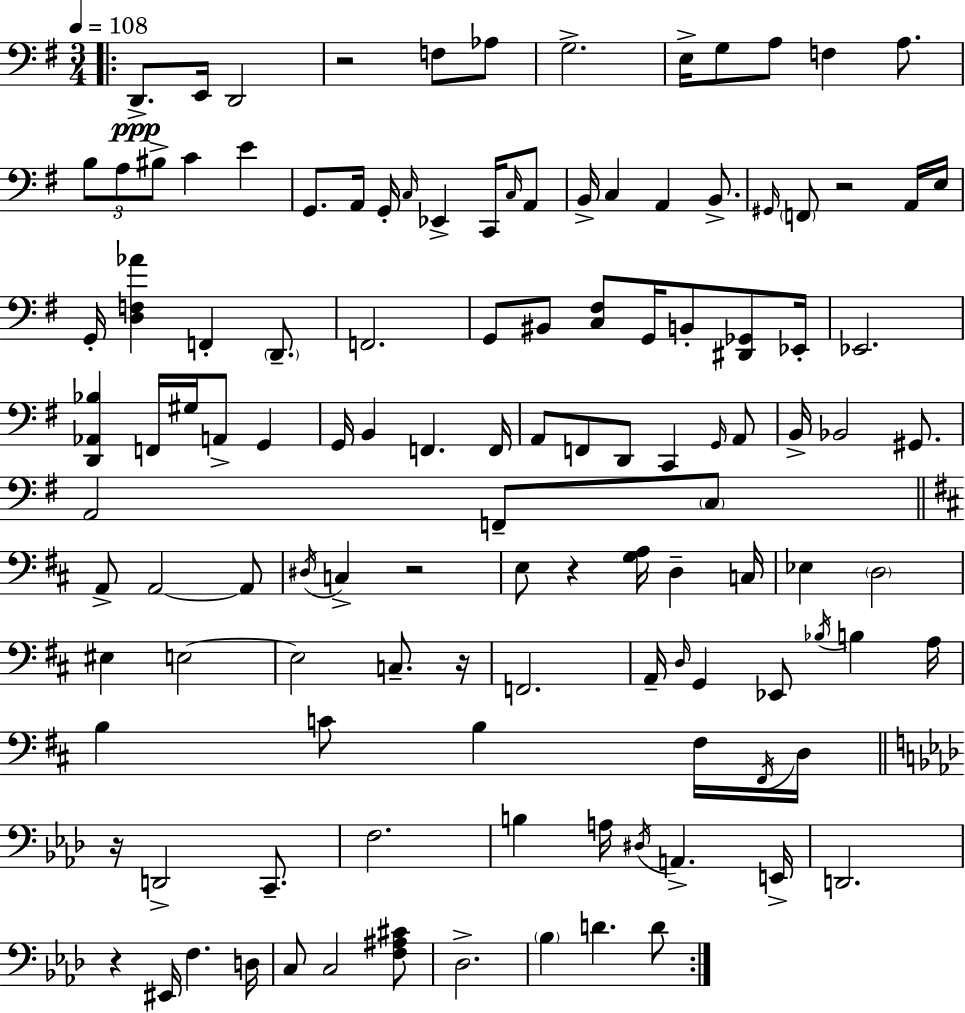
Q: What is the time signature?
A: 3/4